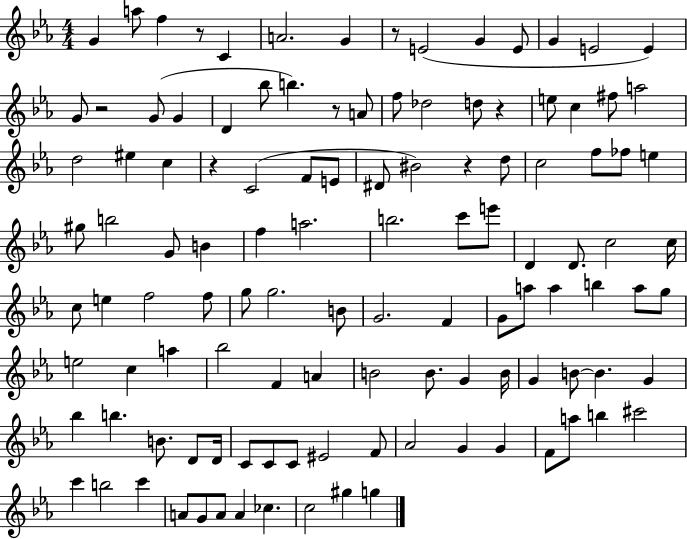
{
  \clef treble
  \numericTimeSignature
  \time 4/4
  \key ees \major
  g'4 a''8 f''4 r8 c'4 | a'2. g'4 | r8 e'2( g'4 e'8 | g'4 e'2 e'4) | \break g'8 r2 g'8( g'4 | d'4 bes''8 b''4.) r8 a'8 | f''8 des''2 d''8 r4 | e''8 c''4 fis''8 a''2 | \break d''2 eis''4 c''4 | r4 c'2( f'8 e'8 | dis'8 bis'2) r4 d''8 | c''2 f''8 fes''8 e''4 | \break gis''8 b''2 g'8 b'4 | f''4 a''2. | b''2. c'''8 e'''8 | d'4 d'8. c''2 c''16 | \break c''8 e''4 f''2 f''8 | g''8 g''2. b'8 | g'2. f'4 | g'8 a''8 a''4 b''4 a''8 g''8 | \break e''2 c''4 a''4 | bes''2 f'4 a'4 | b'2 b'8. g'4 b'16 | g'4 b'8~ b'4. g'4 | \break bes''4 b''4. b'8. d'8 d'16 | c'8 c'8 c'8 eis'2 f'8 | aes'2 g'4 g'4 | f'8 a''8 b''4 cis'''2 | \break c'''4 b''2 c'''4 | a'8 g'8 a'8 a'4 ces''4. | c''2 gis''4 g''4 | \bar "|."
}